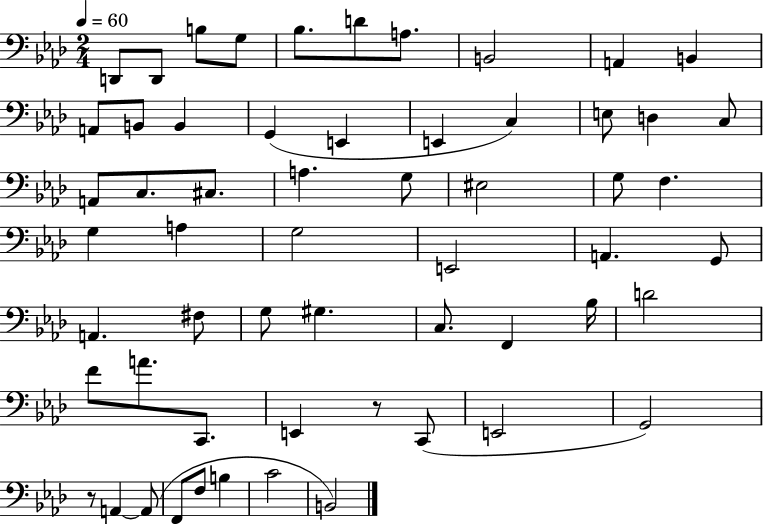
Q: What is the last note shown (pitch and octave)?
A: B2